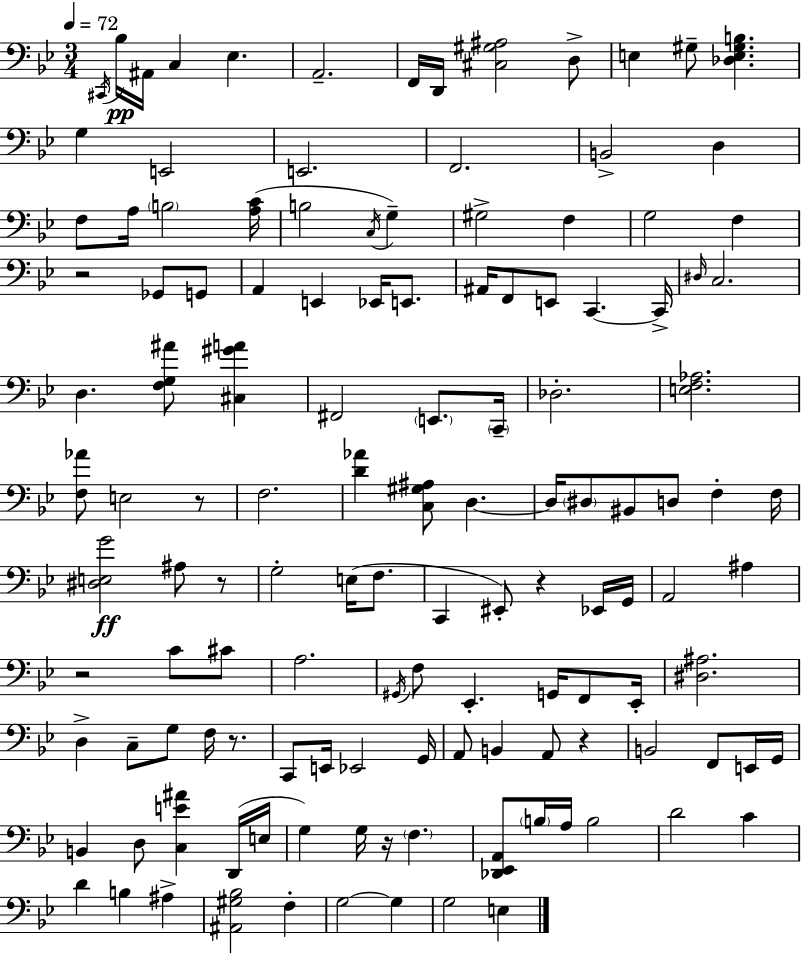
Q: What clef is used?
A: bass